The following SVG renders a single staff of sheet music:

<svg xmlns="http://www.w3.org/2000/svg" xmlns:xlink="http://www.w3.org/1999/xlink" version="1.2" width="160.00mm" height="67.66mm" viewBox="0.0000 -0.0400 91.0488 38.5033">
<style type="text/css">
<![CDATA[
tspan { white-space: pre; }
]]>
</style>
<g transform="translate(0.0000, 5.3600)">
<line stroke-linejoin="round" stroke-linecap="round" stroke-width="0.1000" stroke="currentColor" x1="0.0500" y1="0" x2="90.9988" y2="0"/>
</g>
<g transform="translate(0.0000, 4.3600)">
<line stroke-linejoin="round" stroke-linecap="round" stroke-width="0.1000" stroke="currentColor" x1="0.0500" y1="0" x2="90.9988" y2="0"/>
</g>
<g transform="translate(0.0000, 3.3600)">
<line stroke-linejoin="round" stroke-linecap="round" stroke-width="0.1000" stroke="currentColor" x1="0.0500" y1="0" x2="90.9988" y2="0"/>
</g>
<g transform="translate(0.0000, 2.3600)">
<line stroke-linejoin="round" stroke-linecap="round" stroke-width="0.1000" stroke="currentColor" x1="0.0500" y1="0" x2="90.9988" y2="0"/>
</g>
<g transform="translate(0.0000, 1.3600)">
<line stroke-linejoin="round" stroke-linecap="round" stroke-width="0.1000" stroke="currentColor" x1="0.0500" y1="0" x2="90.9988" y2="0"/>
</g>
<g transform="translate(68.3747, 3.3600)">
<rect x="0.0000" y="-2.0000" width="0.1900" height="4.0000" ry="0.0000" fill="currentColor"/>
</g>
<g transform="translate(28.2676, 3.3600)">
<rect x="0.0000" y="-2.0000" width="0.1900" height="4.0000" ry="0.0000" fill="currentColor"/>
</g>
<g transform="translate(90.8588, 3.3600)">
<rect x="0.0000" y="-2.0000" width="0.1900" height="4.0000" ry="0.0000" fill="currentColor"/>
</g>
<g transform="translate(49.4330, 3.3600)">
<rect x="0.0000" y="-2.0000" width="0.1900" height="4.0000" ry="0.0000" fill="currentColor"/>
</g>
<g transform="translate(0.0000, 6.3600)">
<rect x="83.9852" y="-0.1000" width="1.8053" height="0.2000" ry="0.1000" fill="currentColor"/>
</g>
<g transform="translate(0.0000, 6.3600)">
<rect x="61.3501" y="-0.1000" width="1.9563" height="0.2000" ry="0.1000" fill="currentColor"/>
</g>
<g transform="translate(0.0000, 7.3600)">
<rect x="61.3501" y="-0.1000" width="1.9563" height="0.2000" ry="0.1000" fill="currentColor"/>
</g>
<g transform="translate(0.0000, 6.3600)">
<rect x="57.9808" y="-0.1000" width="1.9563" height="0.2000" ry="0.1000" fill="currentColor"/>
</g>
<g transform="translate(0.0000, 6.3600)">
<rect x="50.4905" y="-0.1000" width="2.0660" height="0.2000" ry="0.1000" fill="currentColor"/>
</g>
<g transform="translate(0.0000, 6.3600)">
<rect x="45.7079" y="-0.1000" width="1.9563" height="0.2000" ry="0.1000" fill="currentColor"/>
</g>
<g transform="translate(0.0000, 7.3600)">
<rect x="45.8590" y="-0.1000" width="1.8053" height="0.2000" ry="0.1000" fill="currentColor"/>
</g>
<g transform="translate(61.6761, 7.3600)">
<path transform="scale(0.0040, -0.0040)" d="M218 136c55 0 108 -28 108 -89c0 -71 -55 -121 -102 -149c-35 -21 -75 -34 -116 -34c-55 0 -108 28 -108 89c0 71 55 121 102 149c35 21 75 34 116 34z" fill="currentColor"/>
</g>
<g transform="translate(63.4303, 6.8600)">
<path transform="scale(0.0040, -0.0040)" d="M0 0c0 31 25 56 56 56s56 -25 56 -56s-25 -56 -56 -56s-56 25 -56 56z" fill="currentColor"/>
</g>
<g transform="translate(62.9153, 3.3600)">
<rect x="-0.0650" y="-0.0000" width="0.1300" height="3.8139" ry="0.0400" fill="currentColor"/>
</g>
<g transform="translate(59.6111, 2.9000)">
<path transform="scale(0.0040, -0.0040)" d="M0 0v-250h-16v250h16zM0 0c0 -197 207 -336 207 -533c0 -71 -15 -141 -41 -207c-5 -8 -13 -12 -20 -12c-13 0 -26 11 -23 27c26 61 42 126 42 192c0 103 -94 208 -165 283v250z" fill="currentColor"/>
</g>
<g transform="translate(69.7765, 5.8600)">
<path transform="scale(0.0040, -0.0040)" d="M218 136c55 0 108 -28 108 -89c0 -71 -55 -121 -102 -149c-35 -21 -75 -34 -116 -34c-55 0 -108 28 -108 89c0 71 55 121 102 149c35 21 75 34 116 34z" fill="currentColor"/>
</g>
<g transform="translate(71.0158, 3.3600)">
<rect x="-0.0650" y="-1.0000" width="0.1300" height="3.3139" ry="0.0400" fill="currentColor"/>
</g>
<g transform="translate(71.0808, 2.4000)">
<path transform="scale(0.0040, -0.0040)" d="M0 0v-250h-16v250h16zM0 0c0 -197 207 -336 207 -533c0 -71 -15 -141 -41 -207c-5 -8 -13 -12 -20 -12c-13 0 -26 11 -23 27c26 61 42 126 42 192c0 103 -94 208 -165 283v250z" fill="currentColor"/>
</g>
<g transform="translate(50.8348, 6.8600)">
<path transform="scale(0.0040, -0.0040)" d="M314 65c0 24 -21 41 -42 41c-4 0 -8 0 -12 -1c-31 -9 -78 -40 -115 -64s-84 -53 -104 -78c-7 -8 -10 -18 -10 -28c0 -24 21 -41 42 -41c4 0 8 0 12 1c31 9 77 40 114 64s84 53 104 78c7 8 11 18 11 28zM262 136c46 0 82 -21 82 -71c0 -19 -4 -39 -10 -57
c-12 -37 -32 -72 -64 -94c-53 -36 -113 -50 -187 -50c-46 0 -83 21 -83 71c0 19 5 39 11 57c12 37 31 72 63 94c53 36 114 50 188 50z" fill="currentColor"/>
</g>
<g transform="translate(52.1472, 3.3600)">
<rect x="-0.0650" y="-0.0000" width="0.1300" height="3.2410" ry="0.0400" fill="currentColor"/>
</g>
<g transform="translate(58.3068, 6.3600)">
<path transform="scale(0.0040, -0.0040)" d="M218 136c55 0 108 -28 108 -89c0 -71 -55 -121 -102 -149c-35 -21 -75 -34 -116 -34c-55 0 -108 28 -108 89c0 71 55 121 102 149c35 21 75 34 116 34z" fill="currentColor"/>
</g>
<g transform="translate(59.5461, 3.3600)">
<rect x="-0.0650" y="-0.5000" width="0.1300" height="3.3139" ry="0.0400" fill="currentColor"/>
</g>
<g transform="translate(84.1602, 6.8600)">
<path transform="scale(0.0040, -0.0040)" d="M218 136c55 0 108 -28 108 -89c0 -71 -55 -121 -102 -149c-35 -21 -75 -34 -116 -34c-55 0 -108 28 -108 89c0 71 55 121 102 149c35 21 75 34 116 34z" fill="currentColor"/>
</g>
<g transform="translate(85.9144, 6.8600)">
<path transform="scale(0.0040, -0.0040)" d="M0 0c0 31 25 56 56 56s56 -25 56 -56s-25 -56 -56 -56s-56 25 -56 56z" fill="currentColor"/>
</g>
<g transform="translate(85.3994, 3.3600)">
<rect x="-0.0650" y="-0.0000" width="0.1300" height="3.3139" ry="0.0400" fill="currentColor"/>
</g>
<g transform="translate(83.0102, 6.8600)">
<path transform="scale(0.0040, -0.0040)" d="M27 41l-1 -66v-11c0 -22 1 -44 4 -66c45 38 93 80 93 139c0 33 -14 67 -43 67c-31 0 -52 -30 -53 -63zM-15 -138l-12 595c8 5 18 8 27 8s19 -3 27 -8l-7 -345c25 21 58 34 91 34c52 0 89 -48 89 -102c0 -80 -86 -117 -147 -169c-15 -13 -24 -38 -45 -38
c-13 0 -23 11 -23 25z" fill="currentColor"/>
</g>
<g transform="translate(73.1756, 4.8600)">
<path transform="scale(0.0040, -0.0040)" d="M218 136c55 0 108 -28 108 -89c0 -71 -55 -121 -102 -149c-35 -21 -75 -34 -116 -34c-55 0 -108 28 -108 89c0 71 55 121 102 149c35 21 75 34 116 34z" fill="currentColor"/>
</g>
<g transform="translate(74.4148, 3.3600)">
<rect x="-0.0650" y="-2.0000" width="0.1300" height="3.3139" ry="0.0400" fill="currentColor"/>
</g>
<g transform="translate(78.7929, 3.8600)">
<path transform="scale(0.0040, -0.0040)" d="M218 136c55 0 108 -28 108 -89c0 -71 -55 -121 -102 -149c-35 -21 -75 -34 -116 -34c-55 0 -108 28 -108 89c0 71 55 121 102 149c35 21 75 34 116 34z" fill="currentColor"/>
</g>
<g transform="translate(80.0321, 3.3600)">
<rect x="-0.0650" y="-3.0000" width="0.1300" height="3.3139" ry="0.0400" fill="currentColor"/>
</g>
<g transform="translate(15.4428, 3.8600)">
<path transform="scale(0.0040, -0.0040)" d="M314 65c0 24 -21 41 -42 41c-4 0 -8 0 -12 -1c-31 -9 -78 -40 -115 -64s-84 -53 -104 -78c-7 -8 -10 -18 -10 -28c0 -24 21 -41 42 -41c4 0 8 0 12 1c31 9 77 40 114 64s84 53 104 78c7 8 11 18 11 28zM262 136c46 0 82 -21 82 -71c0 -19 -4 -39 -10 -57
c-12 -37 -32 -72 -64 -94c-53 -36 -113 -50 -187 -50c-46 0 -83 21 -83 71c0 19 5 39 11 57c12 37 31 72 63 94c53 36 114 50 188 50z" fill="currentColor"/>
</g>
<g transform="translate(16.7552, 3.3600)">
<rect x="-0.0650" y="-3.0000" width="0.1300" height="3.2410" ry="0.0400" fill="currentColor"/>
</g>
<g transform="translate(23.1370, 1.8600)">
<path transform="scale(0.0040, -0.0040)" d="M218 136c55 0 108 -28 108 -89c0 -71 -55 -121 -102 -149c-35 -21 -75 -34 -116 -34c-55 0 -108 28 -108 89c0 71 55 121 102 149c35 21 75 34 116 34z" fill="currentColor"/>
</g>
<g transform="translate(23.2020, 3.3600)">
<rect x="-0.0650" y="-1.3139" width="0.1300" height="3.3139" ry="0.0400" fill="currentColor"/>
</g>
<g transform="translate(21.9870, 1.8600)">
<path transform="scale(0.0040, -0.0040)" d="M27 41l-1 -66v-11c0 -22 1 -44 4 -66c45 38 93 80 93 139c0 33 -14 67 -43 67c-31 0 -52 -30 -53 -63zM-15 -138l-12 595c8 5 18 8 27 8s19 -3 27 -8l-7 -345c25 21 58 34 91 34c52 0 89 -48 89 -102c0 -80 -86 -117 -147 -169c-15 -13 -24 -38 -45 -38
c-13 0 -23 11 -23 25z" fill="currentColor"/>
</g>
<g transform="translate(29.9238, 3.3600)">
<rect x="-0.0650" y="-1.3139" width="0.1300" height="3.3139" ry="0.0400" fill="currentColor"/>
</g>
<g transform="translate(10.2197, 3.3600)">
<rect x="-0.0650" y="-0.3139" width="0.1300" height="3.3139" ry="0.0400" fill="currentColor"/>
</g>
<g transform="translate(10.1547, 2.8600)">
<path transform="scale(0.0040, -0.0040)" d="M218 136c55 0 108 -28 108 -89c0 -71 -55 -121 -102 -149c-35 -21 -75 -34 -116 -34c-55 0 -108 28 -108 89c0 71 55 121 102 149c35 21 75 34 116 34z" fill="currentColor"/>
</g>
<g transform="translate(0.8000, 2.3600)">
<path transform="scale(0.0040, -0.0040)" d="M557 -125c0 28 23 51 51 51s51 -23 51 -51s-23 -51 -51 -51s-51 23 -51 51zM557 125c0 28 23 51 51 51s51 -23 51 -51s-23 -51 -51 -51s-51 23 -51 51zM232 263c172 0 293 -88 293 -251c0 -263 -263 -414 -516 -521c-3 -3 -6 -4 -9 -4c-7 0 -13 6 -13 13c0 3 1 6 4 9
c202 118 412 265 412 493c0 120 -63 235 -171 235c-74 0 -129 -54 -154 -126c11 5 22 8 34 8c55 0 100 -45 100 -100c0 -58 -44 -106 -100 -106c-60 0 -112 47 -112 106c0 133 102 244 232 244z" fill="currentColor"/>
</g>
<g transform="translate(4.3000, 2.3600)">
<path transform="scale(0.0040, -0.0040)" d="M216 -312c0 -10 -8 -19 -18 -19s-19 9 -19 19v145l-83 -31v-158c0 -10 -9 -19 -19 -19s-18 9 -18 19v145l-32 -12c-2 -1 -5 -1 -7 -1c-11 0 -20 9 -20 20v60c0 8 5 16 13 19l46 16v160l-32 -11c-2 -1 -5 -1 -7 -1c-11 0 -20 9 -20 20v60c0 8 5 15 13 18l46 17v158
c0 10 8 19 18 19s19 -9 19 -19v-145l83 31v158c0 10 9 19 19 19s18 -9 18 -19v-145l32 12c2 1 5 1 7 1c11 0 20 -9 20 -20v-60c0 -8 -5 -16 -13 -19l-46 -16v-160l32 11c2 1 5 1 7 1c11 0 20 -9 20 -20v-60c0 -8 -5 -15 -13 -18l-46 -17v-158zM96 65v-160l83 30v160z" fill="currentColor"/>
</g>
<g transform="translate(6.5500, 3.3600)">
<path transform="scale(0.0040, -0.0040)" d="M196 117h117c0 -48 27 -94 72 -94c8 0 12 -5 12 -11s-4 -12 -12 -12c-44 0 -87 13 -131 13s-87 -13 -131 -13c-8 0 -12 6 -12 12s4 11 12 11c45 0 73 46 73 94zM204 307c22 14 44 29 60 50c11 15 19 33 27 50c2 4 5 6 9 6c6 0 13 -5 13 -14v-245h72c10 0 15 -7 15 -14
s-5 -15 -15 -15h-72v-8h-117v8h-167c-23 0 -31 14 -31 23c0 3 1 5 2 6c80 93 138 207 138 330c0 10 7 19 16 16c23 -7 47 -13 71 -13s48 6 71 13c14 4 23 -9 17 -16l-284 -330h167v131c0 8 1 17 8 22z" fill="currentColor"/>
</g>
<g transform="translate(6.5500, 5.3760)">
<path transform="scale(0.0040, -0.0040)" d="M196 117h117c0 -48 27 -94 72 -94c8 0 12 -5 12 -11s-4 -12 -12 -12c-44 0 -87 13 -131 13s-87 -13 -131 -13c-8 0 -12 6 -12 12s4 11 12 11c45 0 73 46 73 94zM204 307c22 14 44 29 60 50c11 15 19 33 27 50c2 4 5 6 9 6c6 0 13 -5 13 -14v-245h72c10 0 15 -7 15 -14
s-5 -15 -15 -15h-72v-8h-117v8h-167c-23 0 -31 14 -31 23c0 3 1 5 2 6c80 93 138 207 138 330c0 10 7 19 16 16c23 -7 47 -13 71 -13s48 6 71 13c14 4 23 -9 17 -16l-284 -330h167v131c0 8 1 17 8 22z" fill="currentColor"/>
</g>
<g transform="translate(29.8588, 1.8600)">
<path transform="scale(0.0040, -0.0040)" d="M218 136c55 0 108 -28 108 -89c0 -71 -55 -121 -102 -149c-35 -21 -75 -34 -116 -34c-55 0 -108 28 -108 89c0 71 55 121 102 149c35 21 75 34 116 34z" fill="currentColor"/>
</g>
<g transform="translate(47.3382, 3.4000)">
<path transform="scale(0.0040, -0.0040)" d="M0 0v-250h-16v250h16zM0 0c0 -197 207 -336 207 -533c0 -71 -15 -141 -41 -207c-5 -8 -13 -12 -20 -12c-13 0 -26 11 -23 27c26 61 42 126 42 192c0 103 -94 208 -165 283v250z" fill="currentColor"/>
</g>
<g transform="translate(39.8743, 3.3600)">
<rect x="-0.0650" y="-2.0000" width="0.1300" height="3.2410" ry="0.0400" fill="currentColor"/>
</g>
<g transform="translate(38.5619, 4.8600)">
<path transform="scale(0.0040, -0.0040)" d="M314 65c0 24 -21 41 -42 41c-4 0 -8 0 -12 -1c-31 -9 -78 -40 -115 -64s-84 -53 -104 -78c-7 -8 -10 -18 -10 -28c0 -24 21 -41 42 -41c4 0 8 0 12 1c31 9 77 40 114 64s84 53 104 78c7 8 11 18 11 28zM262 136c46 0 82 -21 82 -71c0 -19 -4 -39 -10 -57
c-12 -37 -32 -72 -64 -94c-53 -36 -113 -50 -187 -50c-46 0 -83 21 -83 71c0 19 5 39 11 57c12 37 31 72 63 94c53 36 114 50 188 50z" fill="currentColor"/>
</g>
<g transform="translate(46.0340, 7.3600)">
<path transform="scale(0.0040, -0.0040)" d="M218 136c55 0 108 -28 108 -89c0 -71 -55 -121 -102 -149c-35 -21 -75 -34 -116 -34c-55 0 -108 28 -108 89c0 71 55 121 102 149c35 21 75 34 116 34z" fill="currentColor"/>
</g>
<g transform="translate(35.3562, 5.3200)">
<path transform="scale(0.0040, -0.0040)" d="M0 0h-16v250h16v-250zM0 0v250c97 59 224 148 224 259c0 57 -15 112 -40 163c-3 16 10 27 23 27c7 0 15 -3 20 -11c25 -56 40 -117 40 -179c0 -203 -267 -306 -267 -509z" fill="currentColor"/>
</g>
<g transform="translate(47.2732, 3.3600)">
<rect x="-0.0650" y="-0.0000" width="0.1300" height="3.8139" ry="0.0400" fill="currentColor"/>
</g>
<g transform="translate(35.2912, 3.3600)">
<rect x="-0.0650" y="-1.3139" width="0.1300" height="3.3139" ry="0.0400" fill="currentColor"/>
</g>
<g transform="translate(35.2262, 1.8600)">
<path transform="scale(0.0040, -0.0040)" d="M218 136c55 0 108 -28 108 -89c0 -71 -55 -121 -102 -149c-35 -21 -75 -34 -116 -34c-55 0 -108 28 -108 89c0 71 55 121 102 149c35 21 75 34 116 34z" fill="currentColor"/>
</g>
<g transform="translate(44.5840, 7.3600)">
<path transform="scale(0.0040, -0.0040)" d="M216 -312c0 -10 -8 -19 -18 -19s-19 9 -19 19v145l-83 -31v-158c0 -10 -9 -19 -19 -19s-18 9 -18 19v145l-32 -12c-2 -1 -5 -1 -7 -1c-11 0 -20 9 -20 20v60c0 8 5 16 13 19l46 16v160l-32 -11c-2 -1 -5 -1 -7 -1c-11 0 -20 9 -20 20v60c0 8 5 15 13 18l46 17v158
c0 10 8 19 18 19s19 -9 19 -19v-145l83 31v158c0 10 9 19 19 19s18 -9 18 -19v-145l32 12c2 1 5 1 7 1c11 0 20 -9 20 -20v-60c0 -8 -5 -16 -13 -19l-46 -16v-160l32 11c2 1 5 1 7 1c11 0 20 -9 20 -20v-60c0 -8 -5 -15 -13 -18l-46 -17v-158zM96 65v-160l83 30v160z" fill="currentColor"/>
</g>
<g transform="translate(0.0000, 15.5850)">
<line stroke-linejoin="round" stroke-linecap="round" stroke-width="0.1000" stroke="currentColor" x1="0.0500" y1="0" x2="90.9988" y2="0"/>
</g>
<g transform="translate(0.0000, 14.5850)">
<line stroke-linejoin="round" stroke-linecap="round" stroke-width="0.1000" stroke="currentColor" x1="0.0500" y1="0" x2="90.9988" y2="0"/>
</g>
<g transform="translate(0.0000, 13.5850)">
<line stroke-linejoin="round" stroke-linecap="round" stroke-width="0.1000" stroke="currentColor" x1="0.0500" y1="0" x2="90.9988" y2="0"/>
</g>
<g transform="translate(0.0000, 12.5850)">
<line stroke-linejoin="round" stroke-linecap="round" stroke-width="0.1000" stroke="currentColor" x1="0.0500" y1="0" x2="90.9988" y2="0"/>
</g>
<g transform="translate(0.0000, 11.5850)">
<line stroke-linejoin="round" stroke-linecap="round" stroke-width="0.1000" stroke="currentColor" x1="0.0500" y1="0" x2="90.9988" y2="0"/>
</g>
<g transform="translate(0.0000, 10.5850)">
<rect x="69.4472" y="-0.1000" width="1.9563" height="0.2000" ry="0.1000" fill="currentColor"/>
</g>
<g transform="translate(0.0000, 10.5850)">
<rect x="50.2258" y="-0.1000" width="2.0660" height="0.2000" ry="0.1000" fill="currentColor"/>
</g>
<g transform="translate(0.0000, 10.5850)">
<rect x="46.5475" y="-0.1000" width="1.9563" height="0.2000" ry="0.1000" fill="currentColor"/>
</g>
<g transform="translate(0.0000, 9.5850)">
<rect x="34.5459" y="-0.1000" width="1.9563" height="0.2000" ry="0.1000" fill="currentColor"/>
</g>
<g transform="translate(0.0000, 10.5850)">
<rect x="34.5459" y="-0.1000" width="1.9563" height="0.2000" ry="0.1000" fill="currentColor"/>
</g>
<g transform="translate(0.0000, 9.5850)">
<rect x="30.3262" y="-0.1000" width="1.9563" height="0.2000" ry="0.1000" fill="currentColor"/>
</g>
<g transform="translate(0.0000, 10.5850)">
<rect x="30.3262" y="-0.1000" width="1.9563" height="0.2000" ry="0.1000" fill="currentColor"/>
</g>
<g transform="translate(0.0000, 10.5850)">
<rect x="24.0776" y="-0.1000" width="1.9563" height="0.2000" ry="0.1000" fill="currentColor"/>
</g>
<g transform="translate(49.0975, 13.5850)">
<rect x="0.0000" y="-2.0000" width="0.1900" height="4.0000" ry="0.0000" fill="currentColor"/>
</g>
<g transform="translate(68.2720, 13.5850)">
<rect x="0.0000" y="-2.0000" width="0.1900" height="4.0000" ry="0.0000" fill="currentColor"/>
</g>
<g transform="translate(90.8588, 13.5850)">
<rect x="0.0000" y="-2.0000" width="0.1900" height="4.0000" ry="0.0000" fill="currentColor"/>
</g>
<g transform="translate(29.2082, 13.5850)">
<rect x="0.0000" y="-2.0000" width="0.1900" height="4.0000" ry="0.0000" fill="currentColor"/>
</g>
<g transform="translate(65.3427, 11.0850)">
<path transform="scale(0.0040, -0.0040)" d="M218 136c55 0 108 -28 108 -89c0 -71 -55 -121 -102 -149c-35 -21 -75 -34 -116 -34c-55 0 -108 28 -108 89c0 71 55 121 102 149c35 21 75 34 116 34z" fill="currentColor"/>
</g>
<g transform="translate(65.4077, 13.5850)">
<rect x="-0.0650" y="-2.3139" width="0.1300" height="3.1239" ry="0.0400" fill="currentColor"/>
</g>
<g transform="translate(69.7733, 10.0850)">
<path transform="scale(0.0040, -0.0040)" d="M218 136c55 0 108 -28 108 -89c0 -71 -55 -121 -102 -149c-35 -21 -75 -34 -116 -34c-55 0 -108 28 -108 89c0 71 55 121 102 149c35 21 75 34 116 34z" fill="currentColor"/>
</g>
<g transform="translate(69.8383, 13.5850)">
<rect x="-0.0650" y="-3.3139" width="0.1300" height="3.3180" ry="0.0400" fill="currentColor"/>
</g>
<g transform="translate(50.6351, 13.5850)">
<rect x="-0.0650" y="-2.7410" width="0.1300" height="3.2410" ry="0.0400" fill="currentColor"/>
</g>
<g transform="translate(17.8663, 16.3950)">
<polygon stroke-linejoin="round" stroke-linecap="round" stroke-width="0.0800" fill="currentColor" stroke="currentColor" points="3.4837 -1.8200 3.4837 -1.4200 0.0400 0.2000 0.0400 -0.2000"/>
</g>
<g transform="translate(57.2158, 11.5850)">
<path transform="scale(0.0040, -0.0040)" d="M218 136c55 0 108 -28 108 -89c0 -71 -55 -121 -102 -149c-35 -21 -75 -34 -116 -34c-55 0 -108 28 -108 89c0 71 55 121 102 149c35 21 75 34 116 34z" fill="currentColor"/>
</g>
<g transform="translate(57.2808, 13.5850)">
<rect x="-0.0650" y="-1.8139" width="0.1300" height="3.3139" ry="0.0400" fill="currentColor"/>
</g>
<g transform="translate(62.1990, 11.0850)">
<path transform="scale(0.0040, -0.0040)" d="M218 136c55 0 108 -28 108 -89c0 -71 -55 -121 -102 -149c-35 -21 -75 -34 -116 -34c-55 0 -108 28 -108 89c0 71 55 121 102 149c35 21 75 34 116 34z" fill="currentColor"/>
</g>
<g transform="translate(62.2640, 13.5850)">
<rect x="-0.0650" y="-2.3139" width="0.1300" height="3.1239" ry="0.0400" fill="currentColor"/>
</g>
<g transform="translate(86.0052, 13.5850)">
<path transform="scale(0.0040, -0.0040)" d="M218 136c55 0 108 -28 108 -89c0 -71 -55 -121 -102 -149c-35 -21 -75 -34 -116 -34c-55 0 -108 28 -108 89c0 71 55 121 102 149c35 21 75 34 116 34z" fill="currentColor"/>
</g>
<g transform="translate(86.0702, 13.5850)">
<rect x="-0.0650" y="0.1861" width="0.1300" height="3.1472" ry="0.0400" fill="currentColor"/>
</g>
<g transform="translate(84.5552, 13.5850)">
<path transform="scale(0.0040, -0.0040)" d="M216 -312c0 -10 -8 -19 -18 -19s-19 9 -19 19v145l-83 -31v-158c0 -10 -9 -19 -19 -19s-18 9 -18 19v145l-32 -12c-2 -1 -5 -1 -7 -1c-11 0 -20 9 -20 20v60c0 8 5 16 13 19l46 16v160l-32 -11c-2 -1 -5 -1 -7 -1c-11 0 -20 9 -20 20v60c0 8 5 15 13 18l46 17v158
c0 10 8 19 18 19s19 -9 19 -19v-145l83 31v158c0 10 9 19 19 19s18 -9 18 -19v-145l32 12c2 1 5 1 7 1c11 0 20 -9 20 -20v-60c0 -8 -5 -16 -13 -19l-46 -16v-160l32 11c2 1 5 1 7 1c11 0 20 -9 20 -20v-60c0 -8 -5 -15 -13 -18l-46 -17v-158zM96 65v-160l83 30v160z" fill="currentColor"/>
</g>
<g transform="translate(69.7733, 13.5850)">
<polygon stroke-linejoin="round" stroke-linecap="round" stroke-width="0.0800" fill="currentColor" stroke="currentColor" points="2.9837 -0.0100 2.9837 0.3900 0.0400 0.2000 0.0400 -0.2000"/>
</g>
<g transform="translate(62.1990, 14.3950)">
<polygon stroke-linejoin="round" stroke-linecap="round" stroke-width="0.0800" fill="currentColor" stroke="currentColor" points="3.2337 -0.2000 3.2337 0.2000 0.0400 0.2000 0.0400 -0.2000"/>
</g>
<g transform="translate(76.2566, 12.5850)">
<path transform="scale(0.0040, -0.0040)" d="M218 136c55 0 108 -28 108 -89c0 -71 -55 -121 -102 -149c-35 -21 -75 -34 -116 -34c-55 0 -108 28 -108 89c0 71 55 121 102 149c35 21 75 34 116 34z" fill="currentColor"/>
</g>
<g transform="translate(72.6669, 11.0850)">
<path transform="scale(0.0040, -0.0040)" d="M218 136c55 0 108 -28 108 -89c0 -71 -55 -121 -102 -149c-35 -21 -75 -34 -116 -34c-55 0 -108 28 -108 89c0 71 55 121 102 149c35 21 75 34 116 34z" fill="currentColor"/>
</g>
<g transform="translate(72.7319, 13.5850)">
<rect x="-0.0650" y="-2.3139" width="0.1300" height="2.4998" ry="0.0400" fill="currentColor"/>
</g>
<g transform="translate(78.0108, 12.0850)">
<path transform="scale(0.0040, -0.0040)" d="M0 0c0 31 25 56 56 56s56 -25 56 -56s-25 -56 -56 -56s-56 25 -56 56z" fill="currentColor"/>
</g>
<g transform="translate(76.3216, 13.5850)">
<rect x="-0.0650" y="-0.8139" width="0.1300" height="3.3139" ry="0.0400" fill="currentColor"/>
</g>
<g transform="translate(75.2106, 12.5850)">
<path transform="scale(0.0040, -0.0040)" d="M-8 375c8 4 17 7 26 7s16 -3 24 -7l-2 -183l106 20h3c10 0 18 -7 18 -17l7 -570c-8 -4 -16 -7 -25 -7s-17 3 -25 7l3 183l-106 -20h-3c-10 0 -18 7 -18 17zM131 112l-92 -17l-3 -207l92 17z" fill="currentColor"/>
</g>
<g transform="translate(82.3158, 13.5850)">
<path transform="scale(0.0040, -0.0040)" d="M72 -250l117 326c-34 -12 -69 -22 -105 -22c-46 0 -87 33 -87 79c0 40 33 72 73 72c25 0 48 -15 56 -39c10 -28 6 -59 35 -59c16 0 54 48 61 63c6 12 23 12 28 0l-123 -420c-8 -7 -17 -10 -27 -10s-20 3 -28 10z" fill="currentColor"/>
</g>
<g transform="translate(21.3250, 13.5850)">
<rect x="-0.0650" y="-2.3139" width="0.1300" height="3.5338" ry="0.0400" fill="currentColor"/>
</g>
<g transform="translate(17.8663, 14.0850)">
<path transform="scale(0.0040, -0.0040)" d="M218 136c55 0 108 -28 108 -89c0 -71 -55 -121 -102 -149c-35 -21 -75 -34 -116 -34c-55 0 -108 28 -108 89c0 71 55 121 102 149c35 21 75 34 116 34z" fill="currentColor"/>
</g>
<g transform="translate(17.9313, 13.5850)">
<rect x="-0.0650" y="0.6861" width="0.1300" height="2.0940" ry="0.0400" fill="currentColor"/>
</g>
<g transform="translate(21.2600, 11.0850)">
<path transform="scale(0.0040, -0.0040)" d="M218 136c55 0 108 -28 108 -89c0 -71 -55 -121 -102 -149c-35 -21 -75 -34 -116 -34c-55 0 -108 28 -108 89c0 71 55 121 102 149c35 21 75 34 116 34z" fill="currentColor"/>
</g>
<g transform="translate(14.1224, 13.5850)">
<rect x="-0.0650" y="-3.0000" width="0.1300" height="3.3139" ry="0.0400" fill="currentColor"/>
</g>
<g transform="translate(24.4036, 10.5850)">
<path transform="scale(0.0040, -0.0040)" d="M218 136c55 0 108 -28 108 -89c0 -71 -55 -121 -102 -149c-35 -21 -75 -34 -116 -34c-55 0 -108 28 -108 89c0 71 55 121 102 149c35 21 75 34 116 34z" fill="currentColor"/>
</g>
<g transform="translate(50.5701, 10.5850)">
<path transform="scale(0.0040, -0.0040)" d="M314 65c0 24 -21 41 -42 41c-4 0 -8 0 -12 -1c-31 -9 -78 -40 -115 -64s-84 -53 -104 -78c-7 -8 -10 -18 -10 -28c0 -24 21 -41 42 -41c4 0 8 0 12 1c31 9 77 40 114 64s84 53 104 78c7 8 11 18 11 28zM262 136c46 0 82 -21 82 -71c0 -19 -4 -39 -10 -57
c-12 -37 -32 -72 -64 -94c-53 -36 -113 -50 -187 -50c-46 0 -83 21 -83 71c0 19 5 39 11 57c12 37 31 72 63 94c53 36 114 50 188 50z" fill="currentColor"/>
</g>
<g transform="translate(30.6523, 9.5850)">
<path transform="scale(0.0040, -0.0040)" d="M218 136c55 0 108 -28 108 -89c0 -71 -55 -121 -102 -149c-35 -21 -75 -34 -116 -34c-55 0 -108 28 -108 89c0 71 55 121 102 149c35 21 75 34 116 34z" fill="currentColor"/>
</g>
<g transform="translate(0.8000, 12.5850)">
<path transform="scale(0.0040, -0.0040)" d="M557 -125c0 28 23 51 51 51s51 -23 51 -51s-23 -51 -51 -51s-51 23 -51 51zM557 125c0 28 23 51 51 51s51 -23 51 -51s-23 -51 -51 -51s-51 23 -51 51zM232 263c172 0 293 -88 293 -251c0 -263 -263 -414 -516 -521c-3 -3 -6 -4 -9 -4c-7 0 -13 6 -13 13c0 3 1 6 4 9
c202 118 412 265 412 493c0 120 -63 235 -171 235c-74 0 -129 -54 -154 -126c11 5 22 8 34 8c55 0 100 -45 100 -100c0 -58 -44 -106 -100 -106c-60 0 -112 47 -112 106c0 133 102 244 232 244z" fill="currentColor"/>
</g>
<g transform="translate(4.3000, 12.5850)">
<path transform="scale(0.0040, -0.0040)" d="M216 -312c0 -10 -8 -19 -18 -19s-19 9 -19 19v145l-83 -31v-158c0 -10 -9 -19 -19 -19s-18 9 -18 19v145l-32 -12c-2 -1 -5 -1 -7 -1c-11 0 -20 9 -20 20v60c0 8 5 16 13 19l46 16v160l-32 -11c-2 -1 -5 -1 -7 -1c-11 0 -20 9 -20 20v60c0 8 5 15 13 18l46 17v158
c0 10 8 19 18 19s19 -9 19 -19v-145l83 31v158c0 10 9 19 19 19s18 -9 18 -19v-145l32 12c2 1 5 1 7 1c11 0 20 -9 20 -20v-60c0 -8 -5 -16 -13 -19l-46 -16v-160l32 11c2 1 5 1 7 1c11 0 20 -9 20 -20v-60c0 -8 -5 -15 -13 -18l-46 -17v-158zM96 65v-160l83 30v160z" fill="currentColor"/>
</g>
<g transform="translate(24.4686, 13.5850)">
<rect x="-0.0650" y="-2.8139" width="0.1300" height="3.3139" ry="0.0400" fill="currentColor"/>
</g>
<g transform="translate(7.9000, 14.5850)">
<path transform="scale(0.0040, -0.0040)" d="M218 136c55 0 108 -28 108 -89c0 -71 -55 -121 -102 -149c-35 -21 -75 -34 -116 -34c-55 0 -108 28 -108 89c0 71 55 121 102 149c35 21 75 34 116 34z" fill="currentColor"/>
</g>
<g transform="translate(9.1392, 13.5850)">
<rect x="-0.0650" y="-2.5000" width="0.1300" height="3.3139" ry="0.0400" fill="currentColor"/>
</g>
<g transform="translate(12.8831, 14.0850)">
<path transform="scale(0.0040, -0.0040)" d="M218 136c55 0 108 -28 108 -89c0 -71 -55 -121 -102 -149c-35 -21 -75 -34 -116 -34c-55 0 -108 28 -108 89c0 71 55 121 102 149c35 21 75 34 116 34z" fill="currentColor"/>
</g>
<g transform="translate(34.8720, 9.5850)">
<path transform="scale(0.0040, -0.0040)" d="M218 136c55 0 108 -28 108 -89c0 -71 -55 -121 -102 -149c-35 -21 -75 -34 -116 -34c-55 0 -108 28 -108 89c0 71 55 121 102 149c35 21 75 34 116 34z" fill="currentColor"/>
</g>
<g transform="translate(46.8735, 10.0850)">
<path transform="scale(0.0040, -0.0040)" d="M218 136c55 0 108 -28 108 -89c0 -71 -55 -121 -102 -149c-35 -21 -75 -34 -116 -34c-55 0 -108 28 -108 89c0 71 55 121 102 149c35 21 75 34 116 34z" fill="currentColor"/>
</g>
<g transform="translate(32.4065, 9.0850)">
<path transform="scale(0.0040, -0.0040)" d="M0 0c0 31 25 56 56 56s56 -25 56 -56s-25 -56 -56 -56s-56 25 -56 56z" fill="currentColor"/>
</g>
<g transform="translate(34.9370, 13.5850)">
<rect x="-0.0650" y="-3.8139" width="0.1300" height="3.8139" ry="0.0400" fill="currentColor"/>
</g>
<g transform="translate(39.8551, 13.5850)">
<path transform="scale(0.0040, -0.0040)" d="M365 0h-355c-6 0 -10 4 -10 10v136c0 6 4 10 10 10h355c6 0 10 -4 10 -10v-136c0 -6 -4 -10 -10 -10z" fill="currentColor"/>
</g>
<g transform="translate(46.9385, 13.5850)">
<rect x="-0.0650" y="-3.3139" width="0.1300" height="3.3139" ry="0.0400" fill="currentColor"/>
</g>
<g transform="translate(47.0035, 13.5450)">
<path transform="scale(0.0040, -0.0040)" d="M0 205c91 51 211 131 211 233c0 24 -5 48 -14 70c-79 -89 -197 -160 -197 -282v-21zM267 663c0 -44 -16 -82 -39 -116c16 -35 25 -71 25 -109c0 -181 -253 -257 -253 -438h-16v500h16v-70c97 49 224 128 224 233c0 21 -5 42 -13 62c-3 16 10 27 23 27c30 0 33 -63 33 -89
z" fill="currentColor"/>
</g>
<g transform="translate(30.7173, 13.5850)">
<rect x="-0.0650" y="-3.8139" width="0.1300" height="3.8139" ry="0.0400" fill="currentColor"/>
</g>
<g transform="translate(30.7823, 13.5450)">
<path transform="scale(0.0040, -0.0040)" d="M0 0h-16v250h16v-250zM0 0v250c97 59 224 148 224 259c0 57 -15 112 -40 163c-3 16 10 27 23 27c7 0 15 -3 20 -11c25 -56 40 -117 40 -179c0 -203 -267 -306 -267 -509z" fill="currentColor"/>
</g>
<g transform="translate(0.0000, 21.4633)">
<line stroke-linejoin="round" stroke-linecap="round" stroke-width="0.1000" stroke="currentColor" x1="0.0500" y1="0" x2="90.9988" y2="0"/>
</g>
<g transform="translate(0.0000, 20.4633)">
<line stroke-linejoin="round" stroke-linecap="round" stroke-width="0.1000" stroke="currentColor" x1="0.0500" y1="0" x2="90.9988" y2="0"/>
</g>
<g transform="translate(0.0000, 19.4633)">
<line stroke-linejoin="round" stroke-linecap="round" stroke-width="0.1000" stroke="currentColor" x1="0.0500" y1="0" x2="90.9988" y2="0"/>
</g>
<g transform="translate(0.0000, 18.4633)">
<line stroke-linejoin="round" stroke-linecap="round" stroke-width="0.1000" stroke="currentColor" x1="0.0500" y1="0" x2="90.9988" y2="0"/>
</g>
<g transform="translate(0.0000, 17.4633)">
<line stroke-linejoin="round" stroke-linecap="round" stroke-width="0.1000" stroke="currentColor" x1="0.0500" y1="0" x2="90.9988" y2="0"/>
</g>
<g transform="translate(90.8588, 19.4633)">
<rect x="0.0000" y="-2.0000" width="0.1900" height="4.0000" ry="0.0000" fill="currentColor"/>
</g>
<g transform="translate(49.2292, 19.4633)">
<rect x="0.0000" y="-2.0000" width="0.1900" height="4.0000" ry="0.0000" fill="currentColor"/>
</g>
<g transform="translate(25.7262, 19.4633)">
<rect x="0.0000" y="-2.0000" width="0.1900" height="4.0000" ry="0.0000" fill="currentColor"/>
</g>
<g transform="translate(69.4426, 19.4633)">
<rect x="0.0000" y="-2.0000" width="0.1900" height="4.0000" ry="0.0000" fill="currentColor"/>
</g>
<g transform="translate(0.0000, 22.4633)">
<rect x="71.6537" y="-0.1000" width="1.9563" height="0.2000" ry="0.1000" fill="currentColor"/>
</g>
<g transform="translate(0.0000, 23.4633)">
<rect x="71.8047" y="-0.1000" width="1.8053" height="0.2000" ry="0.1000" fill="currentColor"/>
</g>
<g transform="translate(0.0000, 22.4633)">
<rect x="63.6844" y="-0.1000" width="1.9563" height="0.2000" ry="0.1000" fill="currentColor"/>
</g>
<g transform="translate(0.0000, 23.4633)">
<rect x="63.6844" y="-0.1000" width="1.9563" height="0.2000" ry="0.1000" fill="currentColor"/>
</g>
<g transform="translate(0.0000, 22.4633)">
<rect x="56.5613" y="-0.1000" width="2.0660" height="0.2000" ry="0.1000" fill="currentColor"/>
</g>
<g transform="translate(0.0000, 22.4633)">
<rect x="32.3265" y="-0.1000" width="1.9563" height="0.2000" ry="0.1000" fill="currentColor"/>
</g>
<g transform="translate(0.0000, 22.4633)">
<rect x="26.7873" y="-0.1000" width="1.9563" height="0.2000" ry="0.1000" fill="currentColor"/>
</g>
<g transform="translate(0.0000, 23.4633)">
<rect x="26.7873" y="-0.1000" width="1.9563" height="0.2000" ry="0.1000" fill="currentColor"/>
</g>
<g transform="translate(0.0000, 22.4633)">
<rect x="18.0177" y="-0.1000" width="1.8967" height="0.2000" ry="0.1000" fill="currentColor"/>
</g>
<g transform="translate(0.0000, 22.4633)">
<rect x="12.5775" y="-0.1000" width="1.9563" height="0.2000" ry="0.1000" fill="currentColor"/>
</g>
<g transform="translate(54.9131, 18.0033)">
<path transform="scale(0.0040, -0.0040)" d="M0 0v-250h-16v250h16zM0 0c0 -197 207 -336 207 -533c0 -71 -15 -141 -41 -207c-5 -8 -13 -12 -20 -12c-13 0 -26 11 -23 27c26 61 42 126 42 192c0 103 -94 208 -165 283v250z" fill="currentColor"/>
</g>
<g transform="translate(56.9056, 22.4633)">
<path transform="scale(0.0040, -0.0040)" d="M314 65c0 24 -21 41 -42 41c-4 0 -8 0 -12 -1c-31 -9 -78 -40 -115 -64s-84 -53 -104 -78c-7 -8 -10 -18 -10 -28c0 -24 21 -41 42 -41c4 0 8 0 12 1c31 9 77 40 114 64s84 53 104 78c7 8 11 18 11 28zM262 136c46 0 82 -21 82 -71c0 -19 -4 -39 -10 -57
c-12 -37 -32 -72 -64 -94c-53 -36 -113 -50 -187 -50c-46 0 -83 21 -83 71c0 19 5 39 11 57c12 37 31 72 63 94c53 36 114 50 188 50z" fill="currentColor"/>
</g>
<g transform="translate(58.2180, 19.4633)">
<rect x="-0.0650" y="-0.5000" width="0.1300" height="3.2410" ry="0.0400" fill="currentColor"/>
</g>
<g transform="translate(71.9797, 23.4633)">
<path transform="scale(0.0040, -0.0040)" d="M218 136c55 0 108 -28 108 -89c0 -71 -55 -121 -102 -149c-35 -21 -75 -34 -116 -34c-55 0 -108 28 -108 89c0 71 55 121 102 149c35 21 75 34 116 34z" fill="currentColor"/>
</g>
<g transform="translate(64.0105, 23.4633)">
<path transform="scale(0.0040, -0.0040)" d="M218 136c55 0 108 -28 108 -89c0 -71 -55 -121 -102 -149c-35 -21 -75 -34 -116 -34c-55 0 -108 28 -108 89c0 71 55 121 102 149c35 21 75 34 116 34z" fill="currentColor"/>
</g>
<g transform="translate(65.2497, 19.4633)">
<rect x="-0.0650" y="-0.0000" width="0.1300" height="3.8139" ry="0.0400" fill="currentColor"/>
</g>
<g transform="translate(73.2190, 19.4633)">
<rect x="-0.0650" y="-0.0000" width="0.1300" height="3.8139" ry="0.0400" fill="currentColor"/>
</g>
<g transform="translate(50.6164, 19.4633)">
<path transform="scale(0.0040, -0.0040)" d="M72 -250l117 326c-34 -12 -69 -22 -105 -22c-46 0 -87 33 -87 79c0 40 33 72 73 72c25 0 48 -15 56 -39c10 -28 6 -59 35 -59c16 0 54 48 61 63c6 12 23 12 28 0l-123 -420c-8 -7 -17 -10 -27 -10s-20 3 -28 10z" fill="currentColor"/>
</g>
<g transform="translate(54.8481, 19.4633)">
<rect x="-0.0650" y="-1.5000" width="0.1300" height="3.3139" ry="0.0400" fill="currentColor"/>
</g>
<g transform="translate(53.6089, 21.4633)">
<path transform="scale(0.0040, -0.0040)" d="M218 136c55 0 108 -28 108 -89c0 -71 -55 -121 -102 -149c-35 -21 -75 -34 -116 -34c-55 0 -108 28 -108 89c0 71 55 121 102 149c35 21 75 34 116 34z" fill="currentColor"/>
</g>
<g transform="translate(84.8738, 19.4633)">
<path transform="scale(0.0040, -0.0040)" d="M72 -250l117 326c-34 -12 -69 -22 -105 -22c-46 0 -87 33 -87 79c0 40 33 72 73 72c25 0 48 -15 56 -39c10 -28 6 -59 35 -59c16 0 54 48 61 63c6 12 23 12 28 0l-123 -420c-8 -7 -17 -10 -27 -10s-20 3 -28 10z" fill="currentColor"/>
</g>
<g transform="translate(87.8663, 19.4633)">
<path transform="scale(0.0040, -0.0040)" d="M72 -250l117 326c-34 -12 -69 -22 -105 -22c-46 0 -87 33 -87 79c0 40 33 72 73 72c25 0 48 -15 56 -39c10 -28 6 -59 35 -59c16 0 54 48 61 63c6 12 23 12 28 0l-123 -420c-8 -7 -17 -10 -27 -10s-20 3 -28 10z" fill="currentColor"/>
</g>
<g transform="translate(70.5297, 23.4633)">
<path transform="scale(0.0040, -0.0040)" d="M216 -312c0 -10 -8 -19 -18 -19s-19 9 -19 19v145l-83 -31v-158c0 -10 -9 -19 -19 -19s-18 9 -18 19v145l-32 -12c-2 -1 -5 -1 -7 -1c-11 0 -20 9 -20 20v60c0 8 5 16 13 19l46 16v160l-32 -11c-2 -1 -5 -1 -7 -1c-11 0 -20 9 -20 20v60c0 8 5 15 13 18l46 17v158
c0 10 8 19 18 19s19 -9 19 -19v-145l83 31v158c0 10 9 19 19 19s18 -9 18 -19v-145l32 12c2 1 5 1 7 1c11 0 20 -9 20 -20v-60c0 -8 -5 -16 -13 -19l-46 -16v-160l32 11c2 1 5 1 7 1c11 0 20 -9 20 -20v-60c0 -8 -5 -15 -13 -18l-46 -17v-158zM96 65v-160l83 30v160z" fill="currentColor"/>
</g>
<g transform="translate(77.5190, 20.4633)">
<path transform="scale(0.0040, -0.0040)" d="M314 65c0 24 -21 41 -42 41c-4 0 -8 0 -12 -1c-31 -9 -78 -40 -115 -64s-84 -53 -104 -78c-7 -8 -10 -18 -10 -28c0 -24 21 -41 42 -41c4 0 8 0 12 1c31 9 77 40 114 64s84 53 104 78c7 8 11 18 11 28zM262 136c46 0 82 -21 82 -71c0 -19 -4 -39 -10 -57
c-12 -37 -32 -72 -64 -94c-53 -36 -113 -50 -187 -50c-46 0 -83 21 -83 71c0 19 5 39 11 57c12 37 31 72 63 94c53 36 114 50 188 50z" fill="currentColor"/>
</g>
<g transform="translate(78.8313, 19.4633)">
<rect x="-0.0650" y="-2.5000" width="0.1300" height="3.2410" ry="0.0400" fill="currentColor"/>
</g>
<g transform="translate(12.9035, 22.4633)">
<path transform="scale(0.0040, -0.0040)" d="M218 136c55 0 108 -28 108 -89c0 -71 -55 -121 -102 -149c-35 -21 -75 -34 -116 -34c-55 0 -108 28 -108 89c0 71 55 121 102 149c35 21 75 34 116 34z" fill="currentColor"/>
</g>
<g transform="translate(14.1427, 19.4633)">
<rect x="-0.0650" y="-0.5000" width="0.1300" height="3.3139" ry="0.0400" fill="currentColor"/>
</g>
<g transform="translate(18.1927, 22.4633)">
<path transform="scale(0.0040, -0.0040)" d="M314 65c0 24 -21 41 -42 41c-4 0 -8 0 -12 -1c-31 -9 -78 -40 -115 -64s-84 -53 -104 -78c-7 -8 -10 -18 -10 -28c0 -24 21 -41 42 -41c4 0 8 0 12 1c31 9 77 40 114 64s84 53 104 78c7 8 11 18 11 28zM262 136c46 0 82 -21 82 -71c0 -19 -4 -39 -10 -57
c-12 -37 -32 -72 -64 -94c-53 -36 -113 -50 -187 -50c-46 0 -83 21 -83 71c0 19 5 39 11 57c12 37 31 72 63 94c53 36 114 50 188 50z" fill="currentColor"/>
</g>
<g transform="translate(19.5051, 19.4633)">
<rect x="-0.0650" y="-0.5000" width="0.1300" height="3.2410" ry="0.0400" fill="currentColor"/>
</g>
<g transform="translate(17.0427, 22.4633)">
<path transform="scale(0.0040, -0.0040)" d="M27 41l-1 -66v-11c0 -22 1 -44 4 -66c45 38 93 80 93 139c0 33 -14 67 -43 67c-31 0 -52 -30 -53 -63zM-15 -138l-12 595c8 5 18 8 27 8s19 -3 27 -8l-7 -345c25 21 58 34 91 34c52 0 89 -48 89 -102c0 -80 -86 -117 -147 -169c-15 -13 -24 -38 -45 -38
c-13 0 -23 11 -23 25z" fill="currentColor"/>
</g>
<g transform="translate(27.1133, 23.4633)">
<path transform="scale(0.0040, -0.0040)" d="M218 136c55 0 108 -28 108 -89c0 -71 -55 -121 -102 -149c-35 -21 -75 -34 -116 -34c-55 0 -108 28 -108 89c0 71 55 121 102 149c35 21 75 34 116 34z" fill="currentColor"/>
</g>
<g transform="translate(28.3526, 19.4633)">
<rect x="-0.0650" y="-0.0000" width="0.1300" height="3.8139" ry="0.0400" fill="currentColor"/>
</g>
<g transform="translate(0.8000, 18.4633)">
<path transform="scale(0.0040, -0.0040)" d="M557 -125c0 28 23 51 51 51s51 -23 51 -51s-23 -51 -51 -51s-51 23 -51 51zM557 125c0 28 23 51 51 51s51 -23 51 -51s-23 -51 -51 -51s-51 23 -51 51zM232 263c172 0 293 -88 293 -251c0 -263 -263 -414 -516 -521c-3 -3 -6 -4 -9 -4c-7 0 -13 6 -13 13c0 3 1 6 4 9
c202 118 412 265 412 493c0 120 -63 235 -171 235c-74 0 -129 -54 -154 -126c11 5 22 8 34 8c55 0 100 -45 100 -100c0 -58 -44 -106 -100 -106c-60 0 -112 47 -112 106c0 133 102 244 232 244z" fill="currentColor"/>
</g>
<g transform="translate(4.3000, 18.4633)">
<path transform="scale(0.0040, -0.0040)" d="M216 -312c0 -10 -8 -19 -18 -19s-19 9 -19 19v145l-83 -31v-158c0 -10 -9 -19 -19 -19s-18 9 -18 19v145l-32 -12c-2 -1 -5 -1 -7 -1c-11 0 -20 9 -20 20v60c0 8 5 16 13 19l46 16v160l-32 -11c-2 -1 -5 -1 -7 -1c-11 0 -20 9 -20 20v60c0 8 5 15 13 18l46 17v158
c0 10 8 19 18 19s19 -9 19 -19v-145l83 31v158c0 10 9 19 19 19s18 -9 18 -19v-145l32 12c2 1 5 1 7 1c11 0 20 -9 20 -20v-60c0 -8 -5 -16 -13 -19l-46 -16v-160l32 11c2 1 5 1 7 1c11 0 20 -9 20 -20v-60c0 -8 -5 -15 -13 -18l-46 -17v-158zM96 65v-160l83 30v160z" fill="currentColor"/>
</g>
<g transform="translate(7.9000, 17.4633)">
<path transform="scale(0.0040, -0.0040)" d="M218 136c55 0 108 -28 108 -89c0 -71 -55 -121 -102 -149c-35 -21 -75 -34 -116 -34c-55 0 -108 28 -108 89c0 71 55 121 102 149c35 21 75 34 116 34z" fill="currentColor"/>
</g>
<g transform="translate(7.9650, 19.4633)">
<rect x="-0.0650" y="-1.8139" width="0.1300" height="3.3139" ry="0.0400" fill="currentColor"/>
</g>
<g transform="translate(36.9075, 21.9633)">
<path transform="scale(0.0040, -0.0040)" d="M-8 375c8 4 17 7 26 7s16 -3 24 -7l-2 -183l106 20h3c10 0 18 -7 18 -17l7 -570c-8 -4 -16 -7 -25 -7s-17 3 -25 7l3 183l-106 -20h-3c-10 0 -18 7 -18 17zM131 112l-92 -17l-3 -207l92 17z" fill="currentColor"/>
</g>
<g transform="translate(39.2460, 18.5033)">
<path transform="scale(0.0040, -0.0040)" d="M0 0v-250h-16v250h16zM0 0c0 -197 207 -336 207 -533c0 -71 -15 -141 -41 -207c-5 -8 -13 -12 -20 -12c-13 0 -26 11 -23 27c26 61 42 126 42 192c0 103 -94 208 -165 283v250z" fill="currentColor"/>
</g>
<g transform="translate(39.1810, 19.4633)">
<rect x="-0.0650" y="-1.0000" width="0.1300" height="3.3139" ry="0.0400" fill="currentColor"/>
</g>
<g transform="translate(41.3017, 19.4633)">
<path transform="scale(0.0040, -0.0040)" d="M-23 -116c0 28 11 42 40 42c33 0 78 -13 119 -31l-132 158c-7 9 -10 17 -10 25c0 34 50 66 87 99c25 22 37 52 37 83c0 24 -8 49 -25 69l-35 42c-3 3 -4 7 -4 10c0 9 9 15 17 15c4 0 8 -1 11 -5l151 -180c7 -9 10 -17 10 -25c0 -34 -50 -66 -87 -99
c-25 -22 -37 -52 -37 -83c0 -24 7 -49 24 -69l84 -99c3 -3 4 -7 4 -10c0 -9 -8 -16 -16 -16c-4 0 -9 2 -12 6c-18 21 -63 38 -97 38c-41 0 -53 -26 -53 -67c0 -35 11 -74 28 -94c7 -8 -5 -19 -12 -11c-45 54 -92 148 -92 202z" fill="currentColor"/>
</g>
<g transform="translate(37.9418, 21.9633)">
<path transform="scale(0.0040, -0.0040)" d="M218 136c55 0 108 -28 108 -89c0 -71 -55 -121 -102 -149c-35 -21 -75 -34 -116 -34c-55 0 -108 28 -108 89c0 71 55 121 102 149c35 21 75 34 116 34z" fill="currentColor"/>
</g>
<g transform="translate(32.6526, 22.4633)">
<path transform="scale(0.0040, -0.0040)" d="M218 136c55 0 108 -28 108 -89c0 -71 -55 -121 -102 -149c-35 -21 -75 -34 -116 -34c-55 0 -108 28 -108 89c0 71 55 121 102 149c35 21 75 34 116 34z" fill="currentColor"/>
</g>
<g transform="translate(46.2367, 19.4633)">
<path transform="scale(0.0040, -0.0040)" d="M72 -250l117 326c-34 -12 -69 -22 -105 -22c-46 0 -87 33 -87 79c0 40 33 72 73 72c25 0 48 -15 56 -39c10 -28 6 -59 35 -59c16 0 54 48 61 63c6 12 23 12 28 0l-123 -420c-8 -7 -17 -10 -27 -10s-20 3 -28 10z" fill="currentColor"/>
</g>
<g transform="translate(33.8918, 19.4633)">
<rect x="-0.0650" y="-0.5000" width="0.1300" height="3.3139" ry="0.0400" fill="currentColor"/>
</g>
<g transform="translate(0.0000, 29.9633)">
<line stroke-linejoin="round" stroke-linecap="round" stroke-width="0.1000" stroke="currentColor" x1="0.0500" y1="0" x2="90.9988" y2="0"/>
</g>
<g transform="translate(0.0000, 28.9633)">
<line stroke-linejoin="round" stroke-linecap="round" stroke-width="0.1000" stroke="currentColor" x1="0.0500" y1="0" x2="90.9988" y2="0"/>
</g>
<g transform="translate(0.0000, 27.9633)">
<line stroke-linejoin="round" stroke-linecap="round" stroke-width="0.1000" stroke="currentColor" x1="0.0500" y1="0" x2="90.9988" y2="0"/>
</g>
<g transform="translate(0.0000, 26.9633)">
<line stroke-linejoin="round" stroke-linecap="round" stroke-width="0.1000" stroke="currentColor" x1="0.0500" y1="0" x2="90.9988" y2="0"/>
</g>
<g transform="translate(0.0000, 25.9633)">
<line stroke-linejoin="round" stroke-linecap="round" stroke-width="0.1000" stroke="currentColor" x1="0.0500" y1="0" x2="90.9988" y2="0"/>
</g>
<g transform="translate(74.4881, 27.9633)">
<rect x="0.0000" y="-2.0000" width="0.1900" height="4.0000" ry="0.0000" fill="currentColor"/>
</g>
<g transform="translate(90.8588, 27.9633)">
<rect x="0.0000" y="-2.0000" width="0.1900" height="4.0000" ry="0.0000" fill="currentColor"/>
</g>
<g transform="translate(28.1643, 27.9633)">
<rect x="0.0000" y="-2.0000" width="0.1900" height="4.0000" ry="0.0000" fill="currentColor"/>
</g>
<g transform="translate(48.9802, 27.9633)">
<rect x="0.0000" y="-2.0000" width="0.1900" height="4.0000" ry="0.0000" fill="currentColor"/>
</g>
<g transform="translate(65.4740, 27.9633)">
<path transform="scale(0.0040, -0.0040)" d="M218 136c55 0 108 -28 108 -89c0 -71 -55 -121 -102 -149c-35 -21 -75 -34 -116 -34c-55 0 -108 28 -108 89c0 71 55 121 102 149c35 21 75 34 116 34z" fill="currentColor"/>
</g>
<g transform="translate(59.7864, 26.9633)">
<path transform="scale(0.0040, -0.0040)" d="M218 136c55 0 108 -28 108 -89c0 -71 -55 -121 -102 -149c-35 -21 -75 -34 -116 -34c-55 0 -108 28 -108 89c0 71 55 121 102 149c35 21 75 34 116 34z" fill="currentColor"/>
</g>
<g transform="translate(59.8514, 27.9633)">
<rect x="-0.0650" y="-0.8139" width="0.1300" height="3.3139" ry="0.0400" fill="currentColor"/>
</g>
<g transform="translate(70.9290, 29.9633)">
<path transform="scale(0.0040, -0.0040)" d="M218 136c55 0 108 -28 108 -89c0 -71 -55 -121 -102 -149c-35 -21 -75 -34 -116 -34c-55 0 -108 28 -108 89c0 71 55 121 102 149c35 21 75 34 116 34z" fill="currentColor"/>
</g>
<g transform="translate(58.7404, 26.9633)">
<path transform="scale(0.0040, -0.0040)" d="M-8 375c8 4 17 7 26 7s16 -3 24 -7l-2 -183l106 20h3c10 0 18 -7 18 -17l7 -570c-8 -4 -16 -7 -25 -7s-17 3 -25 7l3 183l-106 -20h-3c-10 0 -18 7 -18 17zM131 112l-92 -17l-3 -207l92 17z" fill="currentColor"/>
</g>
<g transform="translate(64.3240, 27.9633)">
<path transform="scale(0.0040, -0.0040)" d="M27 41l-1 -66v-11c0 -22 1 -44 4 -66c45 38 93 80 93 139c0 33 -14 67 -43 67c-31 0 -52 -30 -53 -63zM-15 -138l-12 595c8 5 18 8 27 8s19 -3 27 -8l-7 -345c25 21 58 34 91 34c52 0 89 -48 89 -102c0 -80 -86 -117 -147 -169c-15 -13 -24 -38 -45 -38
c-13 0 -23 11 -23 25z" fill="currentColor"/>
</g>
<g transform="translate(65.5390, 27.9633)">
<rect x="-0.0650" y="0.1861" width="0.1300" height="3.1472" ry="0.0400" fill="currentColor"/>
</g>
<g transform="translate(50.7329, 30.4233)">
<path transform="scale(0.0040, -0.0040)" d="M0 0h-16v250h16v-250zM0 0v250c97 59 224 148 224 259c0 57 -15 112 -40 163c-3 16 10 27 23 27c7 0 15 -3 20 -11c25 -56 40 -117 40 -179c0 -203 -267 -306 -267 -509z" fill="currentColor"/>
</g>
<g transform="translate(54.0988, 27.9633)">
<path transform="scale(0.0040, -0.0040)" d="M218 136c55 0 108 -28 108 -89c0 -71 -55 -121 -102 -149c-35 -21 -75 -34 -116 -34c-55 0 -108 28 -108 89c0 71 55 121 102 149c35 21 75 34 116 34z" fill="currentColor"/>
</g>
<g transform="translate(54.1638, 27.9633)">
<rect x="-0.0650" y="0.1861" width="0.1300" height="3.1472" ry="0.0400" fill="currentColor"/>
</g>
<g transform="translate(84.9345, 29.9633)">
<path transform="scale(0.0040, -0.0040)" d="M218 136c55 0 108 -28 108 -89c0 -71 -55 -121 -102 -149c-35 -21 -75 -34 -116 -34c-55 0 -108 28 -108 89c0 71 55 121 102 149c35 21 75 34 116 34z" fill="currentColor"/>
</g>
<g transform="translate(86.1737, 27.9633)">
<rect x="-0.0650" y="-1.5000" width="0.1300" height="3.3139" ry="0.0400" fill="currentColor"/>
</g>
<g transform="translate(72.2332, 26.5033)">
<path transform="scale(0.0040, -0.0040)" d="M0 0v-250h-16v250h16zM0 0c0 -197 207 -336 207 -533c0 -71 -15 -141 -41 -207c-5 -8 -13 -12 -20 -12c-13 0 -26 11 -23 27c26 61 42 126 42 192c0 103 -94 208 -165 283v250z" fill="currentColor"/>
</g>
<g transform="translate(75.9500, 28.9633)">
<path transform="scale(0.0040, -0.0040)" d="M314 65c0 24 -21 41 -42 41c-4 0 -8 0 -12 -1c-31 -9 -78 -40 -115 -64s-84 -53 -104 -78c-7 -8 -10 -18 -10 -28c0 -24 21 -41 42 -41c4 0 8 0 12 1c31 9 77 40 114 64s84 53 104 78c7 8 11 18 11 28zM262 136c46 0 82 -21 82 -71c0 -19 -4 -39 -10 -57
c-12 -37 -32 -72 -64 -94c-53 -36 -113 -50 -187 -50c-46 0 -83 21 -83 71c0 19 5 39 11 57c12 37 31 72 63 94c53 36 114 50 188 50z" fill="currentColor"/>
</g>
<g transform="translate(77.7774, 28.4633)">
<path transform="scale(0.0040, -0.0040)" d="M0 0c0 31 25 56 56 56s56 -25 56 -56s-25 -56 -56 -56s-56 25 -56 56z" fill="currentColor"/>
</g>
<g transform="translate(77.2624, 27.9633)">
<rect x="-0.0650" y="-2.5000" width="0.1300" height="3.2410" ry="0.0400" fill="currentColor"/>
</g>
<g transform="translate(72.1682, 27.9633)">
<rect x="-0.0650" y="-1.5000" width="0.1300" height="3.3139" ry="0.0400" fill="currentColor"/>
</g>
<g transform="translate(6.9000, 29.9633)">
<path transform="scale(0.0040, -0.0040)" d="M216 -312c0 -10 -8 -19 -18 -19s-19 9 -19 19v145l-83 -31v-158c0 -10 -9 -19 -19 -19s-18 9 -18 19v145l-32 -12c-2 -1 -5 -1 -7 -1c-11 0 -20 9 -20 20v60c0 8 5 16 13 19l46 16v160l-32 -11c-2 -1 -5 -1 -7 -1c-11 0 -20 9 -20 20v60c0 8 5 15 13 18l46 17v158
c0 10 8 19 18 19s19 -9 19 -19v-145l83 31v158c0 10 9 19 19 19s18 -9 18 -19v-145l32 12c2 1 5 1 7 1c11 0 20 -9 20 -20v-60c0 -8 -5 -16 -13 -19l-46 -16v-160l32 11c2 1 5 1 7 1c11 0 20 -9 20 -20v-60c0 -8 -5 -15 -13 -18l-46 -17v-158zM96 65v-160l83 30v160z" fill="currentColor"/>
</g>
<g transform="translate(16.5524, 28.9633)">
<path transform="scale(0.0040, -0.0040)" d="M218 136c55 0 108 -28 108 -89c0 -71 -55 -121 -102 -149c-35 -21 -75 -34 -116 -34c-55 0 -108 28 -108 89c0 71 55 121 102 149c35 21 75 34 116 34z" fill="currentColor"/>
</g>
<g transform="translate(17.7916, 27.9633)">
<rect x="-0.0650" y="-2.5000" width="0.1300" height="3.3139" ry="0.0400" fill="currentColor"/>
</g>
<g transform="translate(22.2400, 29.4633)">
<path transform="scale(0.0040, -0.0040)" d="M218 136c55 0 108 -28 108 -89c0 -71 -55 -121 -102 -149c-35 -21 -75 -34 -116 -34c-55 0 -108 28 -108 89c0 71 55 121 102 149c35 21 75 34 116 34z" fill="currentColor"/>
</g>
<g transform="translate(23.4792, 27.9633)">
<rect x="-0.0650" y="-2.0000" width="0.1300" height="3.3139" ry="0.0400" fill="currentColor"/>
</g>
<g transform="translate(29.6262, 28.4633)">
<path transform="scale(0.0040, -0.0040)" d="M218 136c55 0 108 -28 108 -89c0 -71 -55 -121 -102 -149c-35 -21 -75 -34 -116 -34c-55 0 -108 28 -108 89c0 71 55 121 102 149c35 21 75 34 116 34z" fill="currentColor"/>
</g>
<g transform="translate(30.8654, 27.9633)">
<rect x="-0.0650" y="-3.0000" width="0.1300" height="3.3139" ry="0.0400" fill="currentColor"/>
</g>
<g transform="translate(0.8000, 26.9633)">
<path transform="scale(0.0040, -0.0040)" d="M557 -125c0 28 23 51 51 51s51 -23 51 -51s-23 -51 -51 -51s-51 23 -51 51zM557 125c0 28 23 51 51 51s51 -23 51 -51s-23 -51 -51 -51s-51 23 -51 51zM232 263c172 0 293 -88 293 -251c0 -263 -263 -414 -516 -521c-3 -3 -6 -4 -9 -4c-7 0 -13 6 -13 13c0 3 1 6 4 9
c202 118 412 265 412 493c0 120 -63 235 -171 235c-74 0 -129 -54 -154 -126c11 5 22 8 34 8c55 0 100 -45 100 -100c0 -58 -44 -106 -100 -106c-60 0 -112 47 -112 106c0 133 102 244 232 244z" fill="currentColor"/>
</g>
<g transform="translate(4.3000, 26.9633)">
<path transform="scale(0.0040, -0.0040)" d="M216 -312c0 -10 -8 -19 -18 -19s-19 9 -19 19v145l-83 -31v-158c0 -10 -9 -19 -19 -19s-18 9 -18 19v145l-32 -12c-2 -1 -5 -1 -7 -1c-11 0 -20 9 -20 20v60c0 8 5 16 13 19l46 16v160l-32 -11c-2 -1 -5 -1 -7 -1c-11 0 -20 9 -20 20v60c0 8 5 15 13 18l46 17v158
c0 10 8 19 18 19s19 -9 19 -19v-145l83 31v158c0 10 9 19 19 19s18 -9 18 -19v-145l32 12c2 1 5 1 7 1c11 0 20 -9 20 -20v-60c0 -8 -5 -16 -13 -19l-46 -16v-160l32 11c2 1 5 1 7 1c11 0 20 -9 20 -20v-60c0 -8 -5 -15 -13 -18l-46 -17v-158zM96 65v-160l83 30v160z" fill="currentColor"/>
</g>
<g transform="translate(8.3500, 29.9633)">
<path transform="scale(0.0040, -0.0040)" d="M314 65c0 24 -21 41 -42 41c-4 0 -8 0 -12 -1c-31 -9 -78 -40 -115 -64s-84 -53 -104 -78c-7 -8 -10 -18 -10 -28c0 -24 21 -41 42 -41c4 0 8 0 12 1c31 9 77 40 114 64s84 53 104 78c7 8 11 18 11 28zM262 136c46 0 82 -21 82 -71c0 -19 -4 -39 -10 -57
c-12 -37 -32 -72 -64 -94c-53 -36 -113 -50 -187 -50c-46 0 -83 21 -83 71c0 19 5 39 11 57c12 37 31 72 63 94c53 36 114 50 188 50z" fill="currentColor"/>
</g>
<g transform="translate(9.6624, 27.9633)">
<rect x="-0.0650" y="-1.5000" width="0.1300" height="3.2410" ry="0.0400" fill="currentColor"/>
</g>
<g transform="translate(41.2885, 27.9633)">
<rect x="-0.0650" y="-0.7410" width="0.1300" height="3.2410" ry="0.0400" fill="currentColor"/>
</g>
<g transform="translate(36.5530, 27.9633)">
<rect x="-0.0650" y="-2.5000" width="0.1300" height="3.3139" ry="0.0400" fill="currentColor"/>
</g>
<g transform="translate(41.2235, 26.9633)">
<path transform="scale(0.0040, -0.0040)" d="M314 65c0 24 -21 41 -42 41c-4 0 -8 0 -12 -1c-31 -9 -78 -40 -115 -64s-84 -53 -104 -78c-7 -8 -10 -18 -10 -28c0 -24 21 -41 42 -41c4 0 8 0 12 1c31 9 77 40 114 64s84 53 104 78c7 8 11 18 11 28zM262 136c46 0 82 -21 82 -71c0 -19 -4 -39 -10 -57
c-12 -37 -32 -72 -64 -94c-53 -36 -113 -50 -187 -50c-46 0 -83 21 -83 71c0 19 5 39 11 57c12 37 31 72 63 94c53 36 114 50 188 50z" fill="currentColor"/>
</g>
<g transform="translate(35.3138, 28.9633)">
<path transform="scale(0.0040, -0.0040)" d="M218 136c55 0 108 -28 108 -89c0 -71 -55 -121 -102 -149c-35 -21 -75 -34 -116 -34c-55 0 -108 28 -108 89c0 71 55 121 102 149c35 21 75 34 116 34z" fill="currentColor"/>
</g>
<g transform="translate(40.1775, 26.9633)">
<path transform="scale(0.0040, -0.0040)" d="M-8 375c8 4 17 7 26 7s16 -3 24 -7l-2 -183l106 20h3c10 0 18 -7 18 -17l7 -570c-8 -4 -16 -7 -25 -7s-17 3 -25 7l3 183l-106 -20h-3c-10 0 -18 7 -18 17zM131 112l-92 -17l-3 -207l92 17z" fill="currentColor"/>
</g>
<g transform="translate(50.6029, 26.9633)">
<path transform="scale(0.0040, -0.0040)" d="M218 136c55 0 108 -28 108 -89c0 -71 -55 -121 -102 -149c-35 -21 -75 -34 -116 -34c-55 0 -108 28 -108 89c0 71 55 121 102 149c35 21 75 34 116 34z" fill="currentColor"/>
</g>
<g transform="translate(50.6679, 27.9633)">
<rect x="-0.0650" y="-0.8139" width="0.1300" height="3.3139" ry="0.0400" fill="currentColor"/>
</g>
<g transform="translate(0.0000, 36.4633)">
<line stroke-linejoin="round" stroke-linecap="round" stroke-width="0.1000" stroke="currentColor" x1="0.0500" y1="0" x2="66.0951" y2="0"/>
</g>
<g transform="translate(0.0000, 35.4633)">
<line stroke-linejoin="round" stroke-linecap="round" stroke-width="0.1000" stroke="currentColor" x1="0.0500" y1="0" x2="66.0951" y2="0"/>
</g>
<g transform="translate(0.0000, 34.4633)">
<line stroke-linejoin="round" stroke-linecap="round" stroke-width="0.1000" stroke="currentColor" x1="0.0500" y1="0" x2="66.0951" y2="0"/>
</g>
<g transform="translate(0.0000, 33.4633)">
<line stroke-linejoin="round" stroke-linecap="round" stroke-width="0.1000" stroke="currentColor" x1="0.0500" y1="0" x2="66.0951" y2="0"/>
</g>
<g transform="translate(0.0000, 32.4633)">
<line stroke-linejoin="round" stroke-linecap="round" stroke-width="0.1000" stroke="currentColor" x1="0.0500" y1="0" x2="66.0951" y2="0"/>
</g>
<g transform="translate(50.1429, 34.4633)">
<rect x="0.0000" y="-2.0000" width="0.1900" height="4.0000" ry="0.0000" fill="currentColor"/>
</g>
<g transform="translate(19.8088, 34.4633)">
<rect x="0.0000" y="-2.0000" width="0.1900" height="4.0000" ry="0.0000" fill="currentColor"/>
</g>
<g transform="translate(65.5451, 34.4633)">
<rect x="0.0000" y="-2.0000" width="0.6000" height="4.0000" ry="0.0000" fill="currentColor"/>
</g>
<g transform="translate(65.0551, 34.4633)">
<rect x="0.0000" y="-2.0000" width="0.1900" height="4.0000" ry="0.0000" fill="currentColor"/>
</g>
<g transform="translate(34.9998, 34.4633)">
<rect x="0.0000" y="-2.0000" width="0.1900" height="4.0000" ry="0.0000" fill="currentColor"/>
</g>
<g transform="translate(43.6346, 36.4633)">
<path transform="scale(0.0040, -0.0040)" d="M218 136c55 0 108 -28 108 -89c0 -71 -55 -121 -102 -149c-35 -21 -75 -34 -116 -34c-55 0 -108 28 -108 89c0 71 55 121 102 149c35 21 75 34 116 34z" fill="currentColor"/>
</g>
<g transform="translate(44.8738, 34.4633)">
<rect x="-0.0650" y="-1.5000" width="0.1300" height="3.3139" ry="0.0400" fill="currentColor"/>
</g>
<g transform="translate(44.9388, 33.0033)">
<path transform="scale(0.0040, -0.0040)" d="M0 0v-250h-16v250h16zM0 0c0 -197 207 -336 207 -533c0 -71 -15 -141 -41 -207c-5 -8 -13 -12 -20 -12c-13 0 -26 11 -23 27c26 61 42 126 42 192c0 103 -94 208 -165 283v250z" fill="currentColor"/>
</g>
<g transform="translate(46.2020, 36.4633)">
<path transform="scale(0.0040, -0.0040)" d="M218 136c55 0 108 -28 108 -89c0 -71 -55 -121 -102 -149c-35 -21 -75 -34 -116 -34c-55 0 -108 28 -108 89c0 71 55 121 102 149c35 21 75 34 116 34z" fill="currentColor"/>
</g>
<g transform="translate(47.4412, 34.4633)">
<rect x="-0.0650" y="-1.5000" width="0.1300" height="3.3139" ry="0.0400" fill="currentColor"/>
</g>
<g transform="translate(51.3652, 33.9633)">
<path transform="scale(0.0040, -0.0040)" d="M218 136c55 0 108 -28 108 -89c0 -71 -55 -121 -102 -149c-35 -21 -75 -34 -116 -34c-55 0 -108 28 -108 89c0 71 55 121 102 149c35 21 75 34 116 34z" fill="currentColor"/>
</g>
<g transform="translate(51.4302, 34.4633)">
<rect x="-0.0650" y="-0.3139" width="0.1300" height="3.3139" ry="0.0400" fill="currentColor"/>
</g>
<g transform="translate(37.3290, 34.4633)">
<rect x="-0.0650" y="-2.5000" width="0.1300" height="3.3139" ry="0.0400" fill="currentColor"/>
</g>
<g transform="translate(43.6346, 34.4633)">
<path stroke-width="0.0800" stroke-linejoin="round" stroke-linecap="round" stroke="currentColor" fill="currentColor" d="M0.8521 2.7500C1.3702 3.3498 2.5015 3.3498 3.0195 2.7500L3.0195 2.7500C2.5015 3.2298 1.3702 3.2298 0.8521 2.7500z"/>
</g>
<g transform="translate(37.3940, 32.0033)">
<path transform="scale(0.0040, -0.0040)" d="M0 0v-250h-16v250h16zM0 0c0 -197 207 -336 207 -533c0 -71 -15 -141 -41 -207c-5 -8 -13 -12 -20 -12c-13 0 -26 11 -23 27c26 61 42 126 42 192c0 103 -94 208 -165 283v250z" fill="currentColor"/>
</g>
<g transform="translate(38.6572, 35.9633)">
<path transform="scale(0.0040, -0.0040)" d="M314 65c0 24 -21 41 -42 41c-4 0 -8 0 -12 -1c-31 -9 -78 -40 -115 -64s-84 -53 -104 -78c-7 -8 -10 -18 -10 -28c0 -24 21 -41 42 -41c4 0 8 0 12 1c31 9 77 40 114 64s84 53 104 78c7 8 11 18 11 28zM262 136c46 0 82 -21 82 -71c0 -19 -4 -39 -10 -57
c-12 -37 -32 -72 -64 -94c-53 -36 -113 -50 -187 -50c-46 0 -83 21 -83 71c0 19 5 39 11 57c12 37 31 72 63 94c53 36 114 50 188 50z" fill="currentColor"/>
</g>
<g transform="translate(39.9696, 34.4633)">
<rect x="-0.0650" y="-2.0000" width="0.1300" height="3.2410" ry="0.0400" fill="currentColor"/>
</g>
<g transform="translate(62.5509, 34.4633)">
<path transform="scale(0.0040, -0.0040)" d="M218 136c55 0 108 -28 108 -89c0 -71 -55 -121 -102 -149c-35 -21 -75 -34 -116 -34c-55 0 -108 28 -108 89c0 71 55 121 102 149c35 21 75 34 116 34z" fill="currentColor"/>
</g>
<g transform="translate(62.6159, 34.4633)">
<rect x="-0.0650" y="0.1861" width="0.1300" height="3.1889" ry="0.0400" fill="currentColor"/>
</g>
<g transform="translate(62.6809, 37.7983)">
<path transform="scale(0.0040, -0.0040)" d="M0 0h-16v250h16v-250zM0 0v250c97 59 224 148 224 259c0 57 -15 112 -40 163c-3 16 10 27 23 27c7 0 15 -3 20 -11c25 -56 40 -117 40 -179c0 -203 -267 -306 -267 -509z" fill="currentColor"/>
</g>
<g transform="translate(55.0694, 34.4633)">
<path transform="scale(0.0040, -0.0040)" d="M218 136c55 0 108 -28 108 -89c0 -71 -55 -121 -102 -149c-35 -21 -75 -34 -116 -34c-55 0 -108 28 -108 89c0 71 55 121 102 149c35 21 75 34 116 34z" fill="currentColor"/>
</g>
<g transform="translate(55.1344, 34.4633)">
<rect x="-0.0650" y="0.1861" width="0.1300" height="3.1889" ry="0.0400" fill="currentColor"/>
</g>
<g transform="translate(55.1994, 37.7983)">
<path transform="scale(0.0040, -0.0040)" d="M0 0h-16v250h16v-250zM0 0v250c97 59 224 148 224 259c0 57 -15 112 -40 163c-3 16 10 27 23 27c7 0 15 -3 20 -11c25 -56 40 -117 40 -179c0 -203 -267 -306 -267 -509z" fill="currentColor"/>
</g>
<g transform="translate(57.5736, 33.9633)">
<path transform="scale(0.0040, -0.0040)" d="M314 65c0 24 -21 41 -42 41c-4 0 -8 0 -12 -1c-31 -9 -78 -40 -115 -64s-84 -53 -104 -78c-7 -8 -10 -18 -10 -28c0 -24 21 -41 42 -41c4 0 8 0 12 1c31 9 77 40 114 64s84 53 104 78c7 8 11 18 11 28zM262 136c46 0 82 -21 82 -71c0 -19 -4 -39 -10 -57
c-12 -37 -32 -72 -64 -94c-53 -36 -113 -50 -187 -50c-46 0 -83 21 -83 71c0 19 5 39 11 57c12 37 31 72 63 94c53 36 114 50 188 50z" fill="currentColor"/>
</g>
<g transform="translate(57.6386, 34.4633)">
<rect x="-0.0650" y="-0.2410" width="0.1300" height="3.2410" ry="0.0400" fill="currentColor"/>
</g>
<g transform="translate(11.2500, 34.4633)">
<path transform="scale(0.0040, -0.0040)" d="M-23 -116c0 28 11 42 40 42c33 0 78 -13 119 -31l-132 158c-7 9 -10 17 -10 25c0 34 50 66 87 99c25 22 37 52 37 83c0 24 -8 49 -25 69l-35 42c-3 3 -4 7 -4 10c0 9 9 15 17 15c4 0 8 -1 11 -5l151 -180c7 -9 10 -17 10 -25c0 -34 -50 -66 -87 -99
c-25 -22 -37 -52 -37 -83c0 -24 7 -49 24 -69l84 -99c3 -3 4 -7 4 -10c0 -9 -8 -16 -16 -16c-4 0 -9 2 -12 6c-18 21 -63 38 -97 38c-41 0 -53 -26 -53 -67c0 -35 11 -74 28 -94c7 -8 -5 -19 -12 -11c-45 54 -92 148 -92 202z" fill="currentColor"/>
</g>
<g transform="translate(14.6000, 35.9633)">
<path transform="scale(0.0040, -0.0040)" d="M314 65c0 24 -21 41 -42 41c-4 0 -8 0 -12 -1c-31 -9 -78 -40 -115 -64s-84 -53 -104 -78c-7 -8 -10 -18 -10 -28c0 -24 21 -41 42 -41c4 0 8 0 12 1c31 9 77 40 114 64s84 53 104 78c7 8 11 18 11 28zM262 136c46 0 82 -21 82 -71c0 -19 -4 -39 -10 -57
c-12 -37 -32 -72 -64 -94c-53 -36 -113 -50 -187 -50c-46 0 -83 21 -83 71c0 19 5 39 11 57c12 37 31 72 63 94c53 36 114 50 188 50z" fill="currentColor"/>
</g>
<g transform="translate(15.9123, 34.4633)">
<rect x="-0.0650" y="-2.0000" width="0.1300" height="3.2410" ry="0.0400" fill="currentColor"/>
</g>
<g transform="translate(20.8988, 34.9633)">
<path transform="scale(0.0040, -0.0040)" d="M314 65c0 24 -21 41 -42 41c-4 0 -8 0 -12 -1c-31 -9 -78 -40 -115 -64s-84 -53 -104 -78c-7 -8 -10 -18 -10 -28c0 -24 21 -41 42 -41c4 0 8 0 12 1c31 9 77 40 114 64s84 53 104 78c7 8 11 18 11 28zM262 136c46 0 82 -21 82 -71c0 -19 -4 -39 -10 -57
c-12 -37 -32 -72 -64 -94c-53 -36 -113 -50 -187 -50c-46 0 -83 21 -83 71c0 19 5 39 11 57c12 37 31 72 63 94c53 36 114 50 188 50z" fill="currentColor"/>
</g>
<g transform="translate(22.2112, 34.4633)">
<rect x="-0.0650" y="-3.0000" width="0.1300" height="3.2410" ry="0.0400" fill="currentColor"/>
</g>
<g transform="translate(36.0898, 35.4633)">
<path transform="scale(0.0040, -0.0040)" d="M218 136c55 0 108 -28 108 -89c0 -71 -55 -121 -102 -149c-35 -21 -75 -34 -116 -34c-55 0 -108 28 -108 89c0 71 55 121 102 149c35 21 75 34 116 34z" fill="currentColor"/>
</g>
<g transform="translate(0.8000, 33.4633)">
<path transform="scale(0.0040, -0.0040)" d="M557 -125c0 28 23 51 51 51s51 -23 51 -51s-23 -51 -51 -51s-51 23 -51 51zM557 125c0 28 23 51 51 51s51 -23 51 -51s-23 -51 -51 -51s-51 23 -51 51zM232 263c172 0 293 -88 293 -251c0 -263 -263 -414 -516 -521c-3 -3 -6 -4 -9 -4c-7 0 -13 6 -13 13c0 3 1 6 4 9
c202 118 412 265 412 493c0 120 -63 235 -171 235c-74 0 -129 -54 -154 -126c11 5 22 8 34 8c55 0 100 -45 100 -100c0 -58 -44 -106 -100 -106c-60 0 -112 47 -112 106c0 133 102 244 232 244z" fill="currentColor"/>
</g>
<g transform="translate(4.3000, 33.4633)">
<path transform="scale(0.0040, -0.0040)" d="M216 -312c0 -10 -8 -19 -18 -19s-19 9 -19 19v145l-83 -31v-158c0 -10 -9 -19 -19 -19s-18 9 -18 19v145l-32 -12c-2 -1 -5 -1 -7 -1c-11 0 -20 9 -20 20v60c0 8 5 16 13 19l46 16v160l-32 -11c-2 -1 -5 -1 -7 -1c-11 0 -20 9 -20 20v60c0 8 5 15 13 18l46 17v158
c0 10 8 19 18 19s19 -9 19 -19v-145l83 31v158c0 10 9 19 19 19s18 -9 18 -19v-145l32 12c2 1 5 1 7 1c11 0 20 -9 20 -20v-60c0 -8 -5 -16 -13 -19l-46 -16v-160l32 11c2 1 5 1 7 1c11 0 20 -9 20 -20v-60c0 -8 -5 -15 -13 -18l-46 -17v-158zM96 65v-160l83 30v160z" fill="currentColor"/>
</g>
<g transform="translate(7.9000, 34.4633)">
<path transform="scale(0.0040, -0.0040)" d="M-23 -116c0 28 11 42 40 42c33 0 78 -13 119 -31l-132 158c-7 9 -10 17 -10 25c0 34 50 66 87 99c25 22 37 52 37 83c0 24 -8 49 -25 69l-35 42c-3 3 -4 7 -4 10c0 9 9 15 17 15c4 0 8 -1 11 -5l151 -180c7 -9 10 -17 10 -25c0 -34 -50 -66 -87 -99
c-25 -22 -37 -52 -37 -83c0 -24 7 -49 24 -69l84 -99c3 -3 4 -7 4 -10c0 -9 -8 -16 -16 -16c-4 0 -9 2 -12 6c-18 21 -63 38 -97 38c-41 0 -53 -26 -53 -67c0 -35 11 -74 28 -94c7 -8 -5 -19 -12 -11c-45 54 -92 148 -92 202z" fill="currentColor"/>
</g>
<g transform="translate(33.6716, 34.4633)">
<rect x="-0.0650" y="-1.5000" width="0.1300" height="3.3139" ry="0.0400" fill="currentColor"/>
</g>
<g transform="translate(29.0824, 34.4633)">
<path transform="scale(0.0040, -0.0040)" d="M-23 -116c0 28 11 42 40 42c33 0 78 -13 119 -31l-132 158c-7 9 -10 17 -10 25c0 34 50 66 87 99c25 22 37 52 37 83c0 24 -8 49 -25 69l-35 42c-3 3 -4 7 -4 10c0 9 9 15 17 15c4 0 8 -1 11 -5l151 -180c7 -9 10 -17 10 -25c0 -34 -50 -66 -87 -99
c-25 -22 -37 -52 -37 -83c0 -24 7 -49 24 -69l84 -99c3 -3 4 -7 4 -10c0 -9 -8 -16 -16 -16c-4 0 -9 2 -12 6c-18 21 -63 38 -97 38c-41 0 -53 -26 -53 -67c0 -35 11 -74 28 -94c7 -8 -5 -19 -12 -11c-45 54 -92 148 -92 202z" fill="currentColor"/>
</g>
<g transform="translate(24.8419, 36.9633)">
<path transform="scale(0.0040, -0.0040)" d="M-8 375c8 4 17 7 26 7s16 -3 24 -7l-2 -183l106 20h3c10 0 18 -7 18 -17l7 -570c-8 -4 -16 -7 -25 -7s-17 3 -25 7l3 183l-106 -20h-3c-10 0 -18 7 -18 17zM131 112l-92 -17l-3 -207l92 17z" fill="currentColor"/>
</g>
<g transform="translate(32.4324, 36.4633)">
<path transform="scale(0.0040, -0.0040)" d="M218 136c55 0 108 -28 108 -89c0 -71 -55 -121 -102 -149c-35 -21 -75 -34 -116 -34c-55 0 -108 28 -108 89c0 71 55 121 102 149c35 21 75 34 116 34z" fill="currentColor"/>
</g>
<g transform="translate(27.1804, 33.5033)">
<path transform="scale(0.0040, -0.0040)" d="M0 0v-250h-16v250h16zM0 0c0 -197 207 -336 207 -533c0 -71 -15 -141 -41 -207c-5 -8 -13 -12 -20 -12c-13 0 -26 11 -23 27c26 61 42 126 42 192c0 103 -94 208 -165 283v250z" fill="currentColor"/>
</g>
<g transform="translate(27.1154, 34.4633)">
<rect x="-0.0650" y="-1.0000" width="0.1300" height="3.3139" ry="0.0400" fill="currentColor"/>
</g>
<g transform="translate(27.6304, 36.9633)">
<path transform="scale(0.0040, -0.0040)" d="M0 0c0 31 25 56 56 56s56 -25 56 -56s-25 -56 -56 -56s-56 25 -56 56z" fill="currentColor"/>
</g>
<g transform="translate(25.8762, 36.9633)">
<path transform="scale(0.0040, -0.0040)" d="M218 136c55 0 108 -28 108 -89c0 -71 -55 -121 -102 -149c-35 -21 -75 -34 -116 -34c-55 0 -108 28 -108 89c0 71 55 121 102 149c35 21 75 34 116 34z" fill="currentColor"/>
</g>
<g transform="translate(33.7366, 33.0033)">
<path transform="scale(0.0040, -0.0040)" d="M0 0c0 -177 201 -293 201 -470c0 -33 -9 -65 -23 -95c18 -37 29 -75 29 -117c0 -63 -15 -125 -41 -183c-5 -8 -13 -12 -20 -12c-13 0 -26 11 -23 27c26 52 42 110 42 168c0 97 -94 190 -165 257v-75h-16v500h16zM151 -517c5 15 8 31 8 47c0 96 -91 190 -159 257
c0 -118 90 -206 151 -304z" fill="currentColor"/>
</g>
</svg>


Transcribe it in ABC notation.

X:1
T:
M:4/4
L:1/8
K:G clef=bass
E,2 C,4 _G,2 | G,2 G, A,,4 ^C,, | D,,4 E,, C,,3 | F,, A,,2 C,2 _D,,3 |
B,,2 C,2 C, B, C2 | E3/2 E2 z4 D/2 | C4 A,2 B, B, | D B, =F,3 z ^D,2 |
A,2 E,,2 _E,,4 | C,,2 E,,2 =F,, z2 z | z G,, E,,4 C,,2 | ^C,,2 B,,4 z z |
^G,,4 B,,2 A,,2 | C,2 B,,2 =F,4 | F, D,2 =F,2 _D,2 G,, | B,,6 G,,2 |
z2 z2 A,,4 | C,4 =F,,3/2 z2 G,,/2 | B,, A,,4 G,,- G,,2 | E,2 D, E,4 D, |]